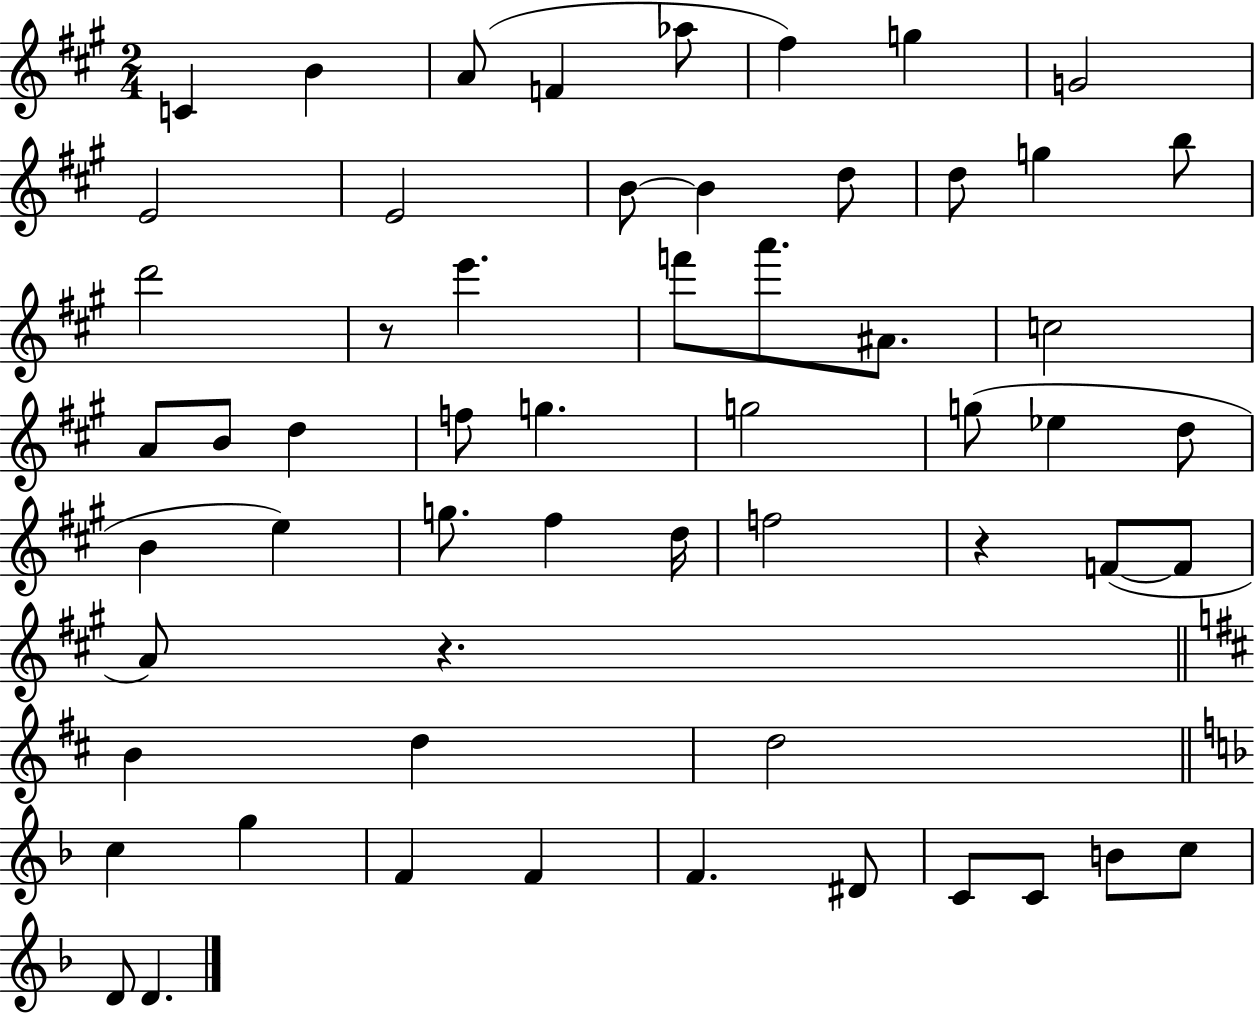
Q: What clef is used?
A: treble